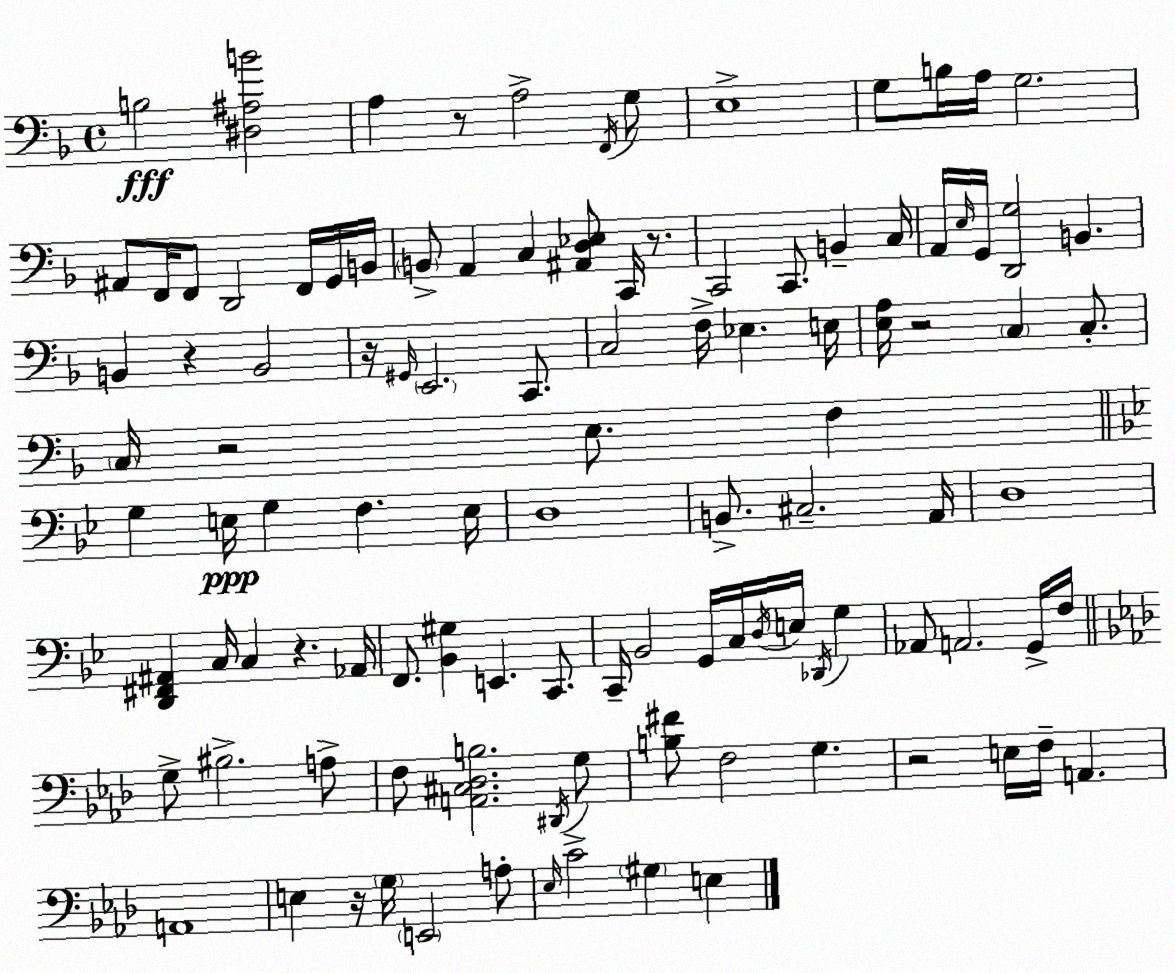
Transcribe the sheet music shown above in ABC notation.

X:1
T:
M:C
L:1/8
K:F clef=bass
!fff!=B,4 [^D,^A,=B]4 | A,2 z !accent!A,4 {/F,,/2} G, | !accent!E,8 | G, =B,/2 A,/2 G,6 |
^A,, F,,/2 F,, D,,4 F,,/2 G,,/2 =B,,/2 | !accent!=B,, A,,2 C,2 [^A,,D,_E,] C,,/2 z3/2 | C,,4 C,,3/2 !tenuto!=B,,2 C,/2 | A,,/2 {E,/2} G,,/2 [D,,G,]4 =B,,3 |
=B,,2 z2 =B,,4 | z/2 {^G,,/2} E,,6 C,,3/2 | C,4 !accent!F,/2 _E,3 =E,/2 | [E,A,]/2 z4 C,2 .C,3/2 |
C,/2 z4 E,3/2 F,2 ||
K:Bb clef=bass
G,2 !ppp!=E,/2 G,2 F,3 =E,/2 | D,8 | !accent!=B,,3/2 !tenuto!^C,6 A,,/2 | D,8 |
[D,,^F,,^A,,]2 C,/2 C,2 z3 _A,,/2 | F,,3/2 [B,,^G,]2 =E,,3 C,,3/2 | !tenuto!C,,/2 B,,4 G,,/2 C,/2 {/D,/2} =E,/2 {/_D,,/2} G,2 | _A,, =A,,6 !accent!G,,/2 F,/2 ||
K:Ab clef=bass
!accent!G, !accent!^B,6 !accent!=A, | F, [=A,,^C,D,=B,]6 {/^D,,/2} G, | [=B,^F] =F,4 G,3 | z4 =E,/2 !tenuto!F,/2 =A,,3 |
=A,,8 | =E,2 z/2 G,/2 =E,,4 .=A, | {E,/2} !accent!C4 ^G,2 =E,2 |]